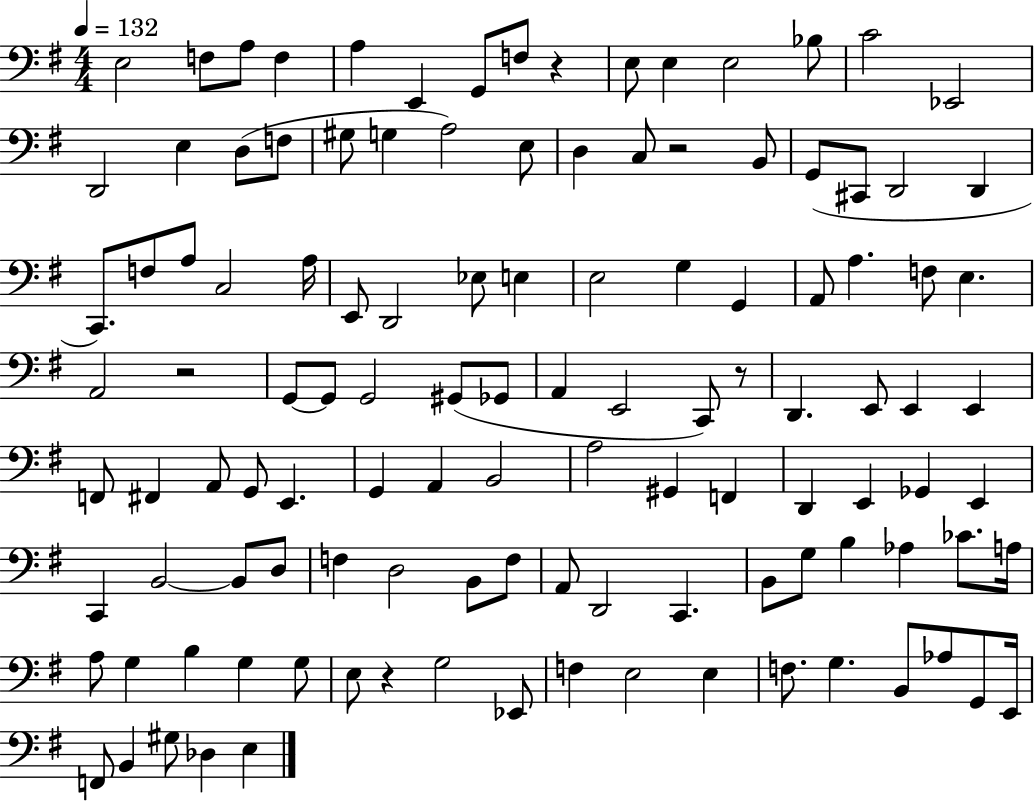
{
  \clef bass
  \numericTimeSignature
  \time 4/4
  \key g \major
  \tempo 4 = 132
  e2 f8 a8 f4 | a4 e,4 g,8 f8 r4 | e8 e4 e2 bes8 | c'2 ees,2 | \break d,2 e4 d8( f8 | gis8 g4 a2) e8 | d4 c8 r2 b,8 | g,8( cis,8 d,2 d,4 | \break c,8.) f8 a8 c2 a16 | e,8 d,2 ees8 e4 | e2 g4 g,4 | a,8 a4. f8 e4. | \break a,2 r2 | g,8~ g,8 g,2 gis,8( ges,8 | a,4 e,2 c,8) r8 | d,4. e,8 e,4 e,4 | \break f,8 fis,4 a,8 g,8 e,4. | g,4 a,4 b,2 | a2 gis,4 f,4 | d,4 e,4 ges,4 e,4 | \break c,4 b,2~ b,8 d8 | f4 d2 b,8 f8 | a,8 d,2 c,4. | b,8 g8 b4 aes4 ces'8. a16 | \break a8 g4 b4 g4 g8 | e8 r4 g2 ees,8 | f4 e2 e4 | f8. g4. b,8 aes8 g,8 e,16 | \break f,8 b,4 gis8 des4 e4 | \bar "|."
}